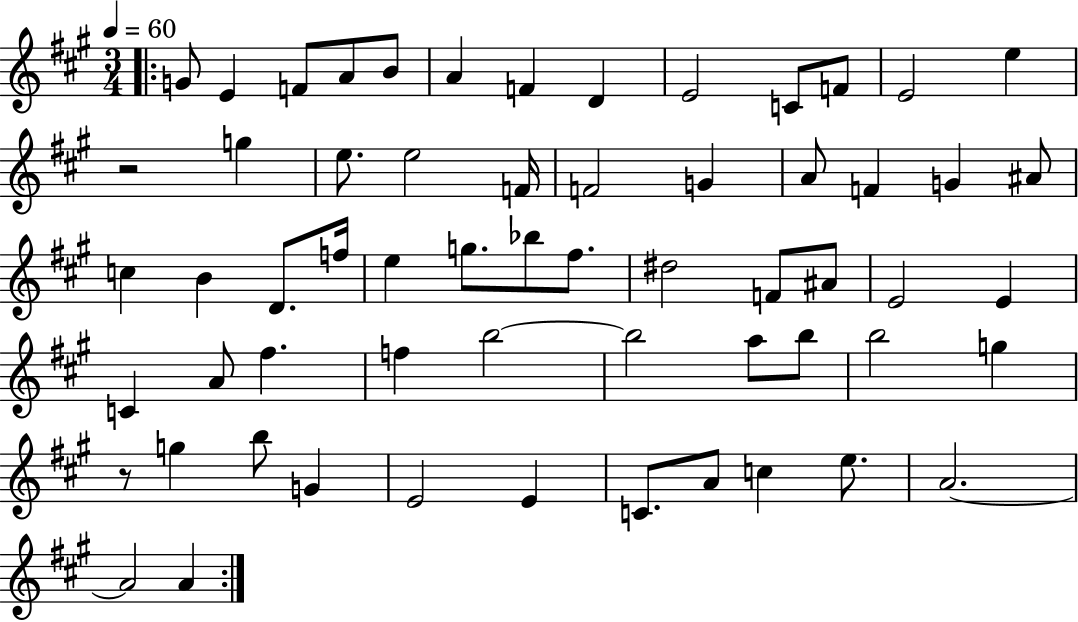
{
  \clef treble
  \numericTimeSignature
  \time 3/4
  \key a \major
  \tempo 4 = 60
  \repeat volta 2 { \bar ".|:" g'8 e'4 f'8 a'8 b'8 | a'4 f'4 d'4 | e'2 c'8 f'8 | e'2 e''4 | \break r2 g''4 | e''8. e''2 f'16 | f'2 g'4 | a'8 f'4 g'4 ais'8 | \break c''4 b'4 d'8. f''16 | e''4 g''8. bes''8 fis''8. | dis''2 f'8 ais'8 | e'2 e'4 | \break c'4 a'8 fis''4. | f''4 b''2~ | b''2 a''8 b''8 | b''2 g''4 | \break r8 g''4 b''8 g'4 | e'2 e'4 | c'8. a'8 c''4 e''8. | a'2.~ | \break a'2 a'4 | }
}